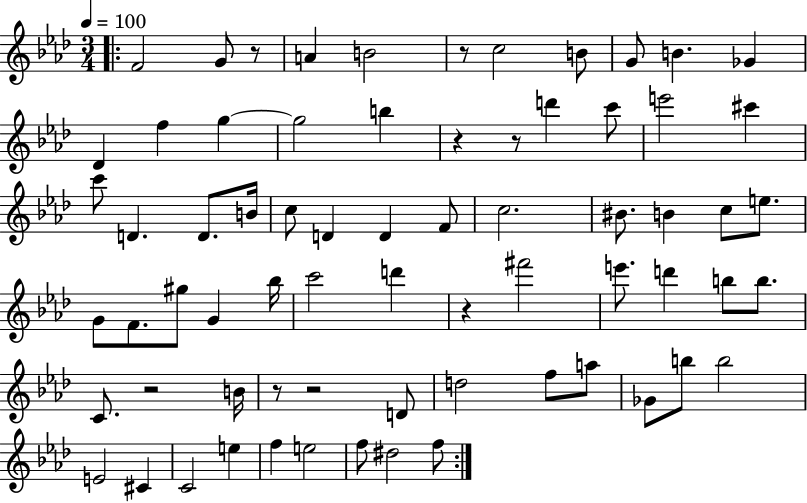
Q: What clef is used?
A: treble